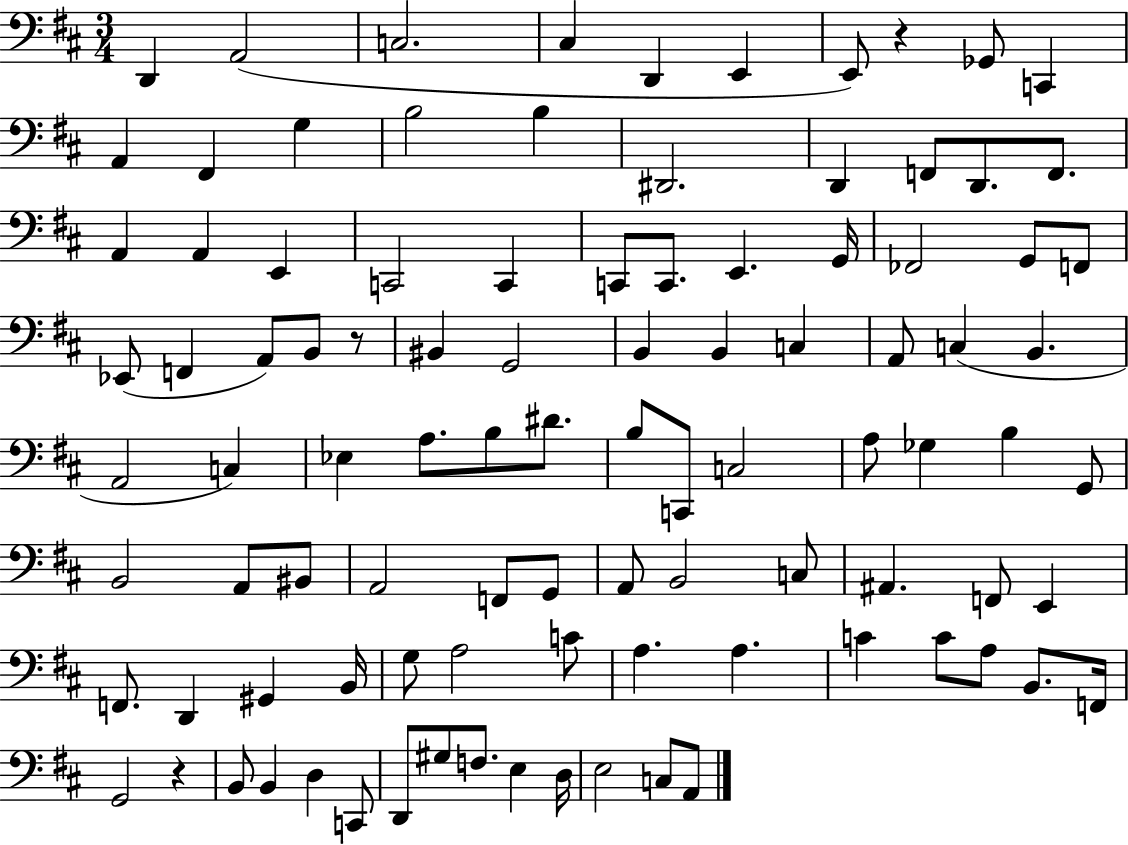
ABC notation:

X:1
T:
M:3/4
L:1/8
K:D clef=bass
D,,2 (A,,4 | =C,6 | C,2 D,,2 E,,2 | E,,) z2 _G,, =C,,2 |
A,,2 F,,2 G,2 | B,4 B,2 | ^D,,6 | D,,2 =F,, D,,3/2 =F,,3/2 |
A,,2 A,,2 E,,2 | =C,,4 =C,,2 | =C,, =C,,3/2 E,,3 G,,/2 | _F,,4 G,, =F,, |
(_E,, =F,,2 A,,) B,, z | ^B,,2 G,,4 | B,,2 B,,2 =C,2 | A,, (=C,2 B,,3 |
A,,4 =C,2) | _E,2 A,3/2 B, ^D3/2 | B, =C,, =C,4 | A, _G,2 B,2 =G,, |
B,,4 A,, ^B,, | A,,4 =F,, G,, | A,, B,,4 =C, | ^A,,3 =F,, E,,2 |
=F,,3/2 D,,2 ^G,,2 B,,/2 | G, A,4 =C | A,3 A,3 | =C2 =C A, B,,3/2 =F,,/2 |
G,,4 z2 | B,, B,,2 D,2 =C,, | D,, ^G, =F,3/2 E,2 D,/2 | E,4 =C, A,, |]